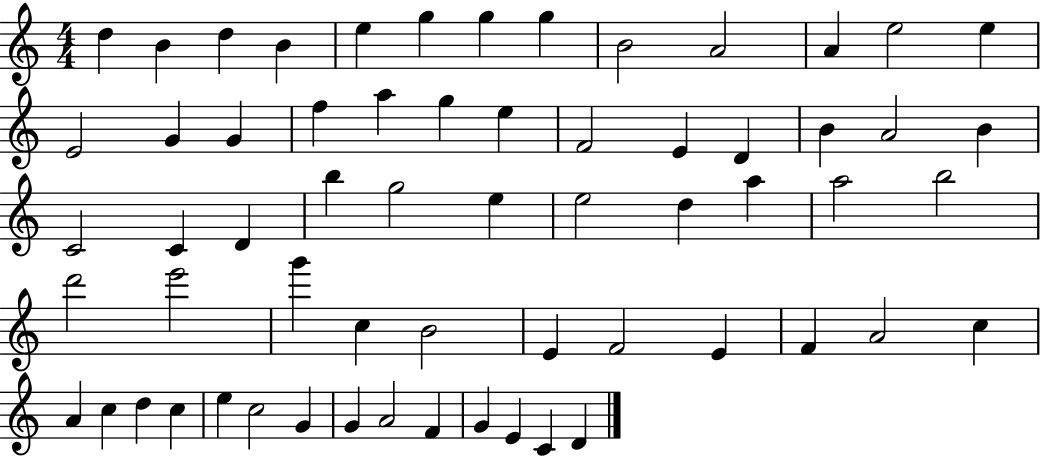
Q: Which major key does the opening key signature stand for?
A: C major